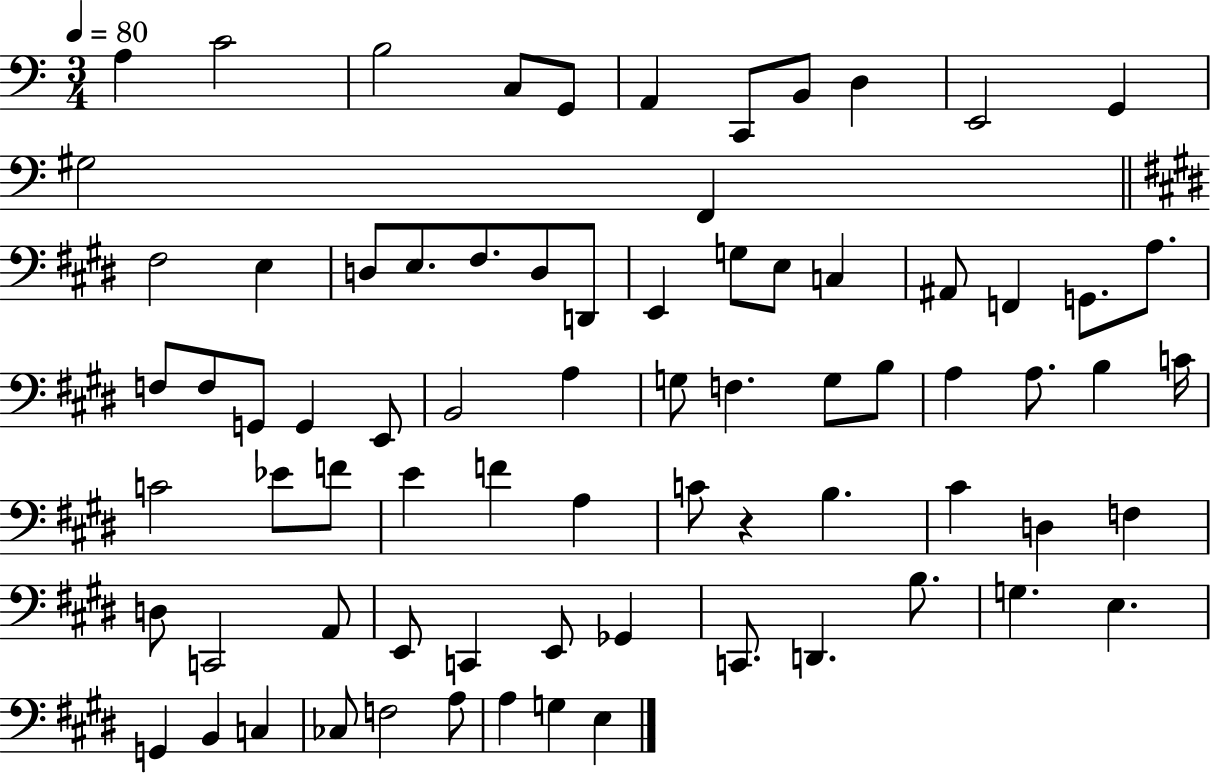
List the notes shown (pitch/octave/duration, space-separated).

A3/q C4/h B3/h C3/e G2/e A2/q C2/e B2/e D3/q E2/h G2/q G#3/h F2/q F#3/h E3/q D3/e E3/e. F#3/e. D3/e D2/e E2/q G3/e E3/e C3/q A#2/e F2/q G2/e. A3/e. F3/e F3/e G2/e G2/q E2/e B2/h A3/q G3/e F3/q. G3/e B3/e A3/q A3/e. B3/q C4/s C4/h Eb4/e F4/e E4/q F4/q A3/q C4/e R/q B3/q. C#4/q D3/q F3/q D3/e C2/h A2/e E2/e C2/q E2/e Gb2/q C2/e. D2/q. B3/e. G3/q. E3/q. G2/q B2/q C3/q Cb3/e F3/h A3/e A3/q G3/q E3/q